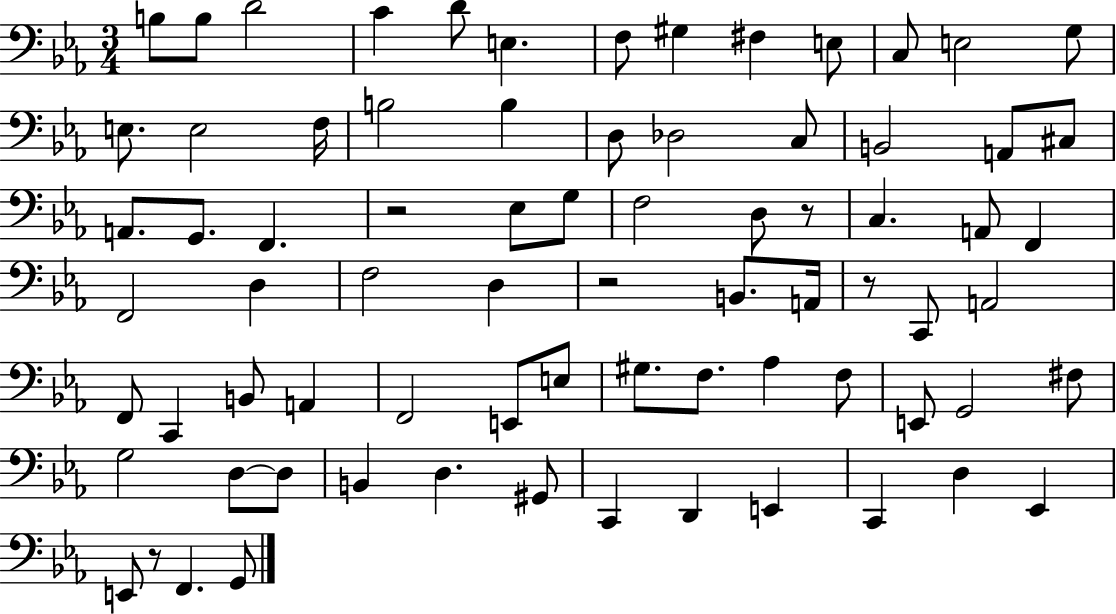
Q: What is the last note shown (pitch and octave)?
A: G2